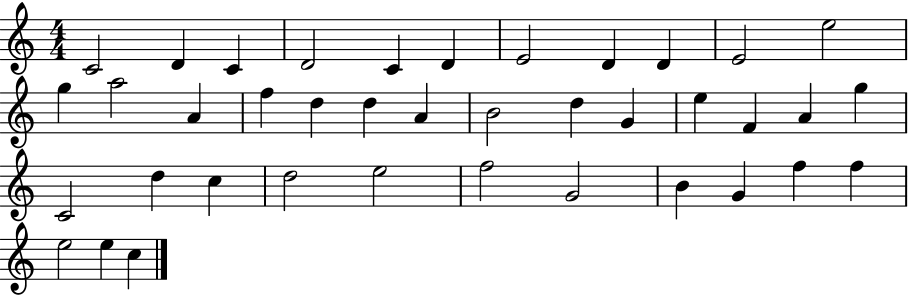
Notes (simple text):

C4/h D4/q C4/q D4/h C4/q D4/q E4/h D4/q D4/q E4/h E5/h G5/q A5/h A4/q F5/q D5/q D5/q A4/q B4/h D5/q G4/q E5/q F4/q A4/q G5/q C4/h D5/q C5/q D5/h E5/h F5/h G4/h B4/q G4/q F5/q F5/q E5/h E5/q C5/q